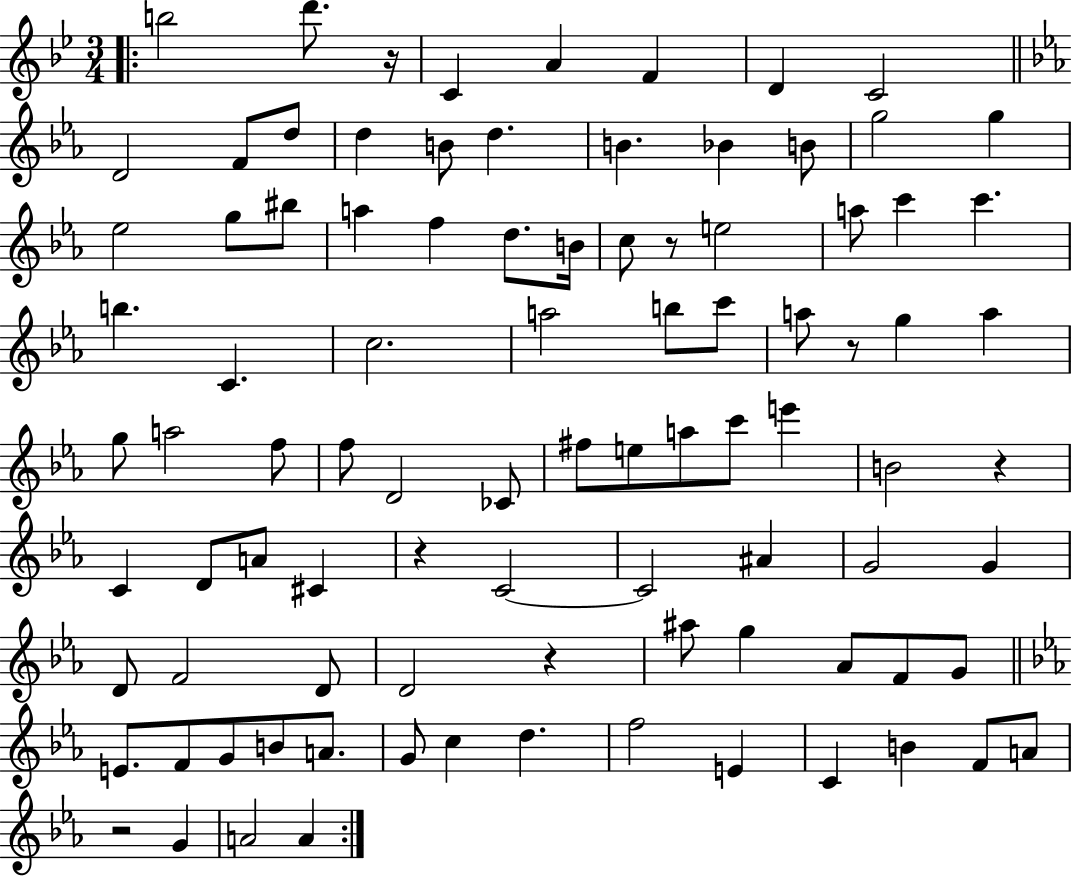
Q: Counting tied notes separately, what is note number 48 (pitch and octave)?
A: A5